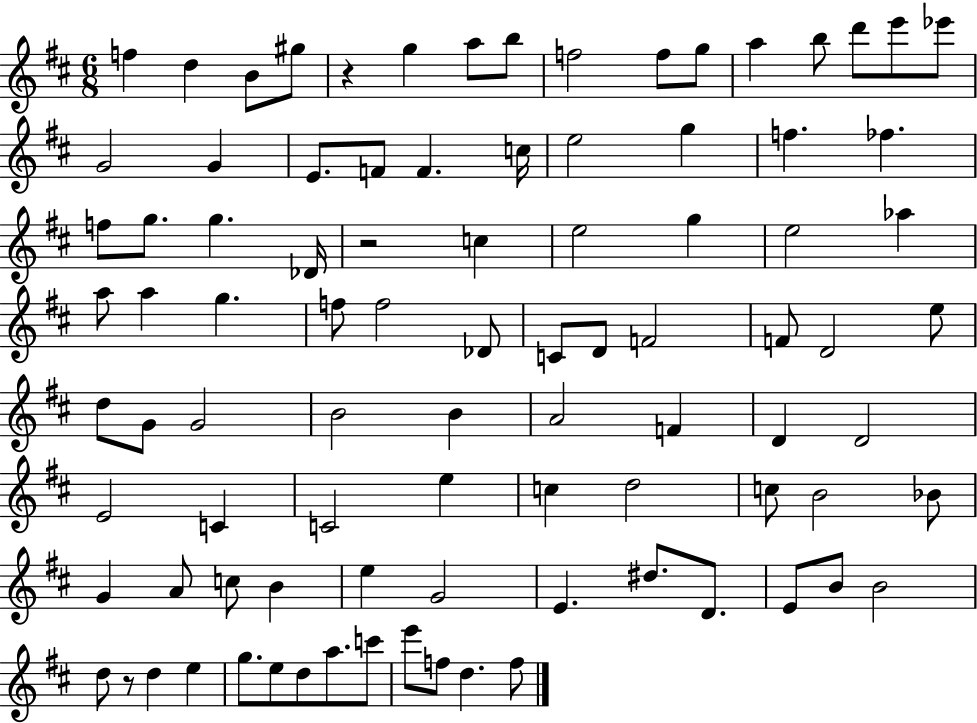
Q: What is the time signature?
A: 6/8